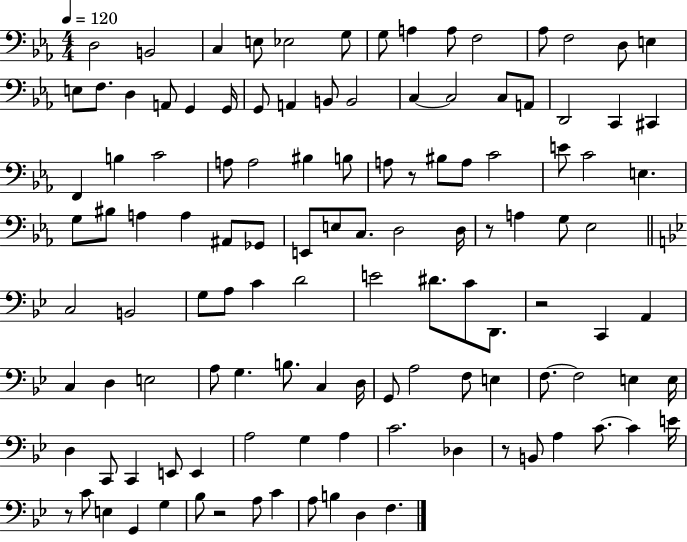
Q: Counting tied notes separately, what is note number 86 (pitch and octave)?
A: E3